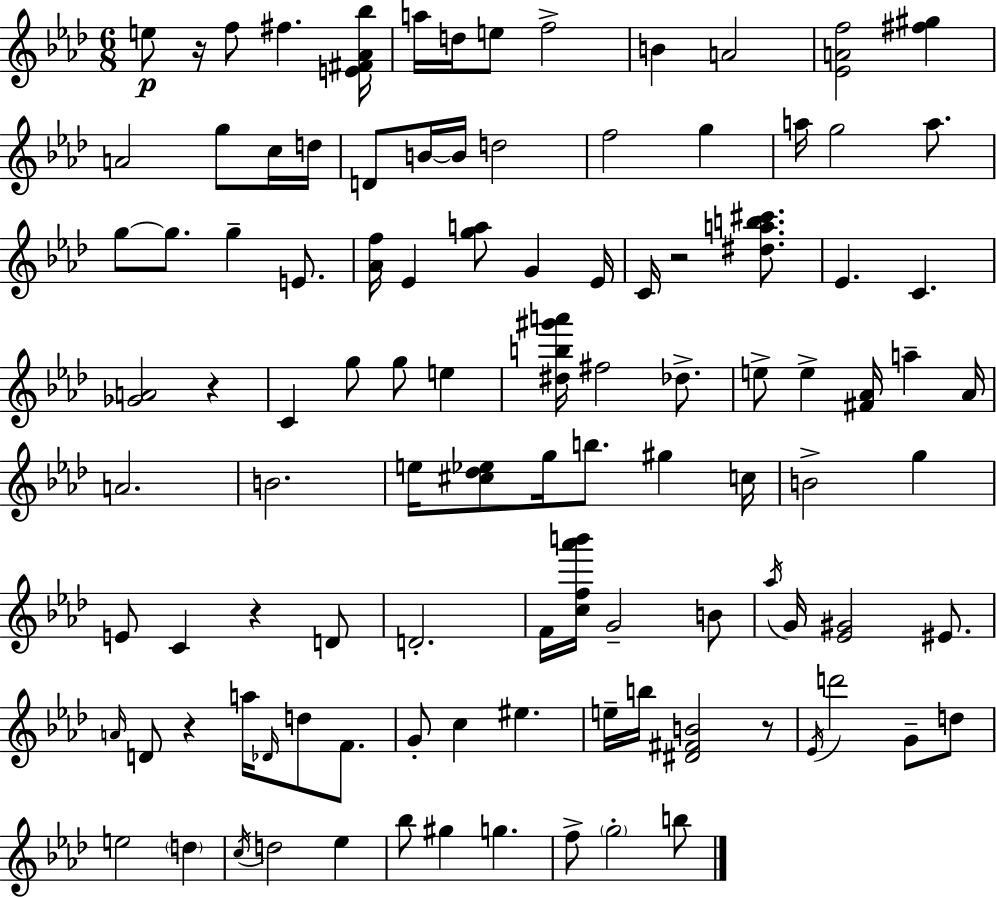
E5/e R/s F5/e F#5/q. [E4,F#4,Ab4,Bb5]/s A5/s D5/s E5/e F5/h B4/q A4/h [Eb4,A4,F5]/h [F#5,G#5]/q A4/h G5/e C5/s D5/s D4/e B4/s B4/s D5/h F5/h G5/q A5/s G5/h A5/e. G5/e G5/e. G5/q E4/e. [Ab4,F5]/s Eb4/q [G5,A5]/e G4/q Eb4/s C4/s R/h [D#5,A5,B5,C#6]/e. Eb4/q. C4/q. [Gb4,A4]/h R/q C4/q G5/e G5/e E5/q [D#5,B5,G#6,A6]/s F#5/h Db5/e. E5/e E5/q [F#4,Ab4]/s A5/q Ab4/s A4/h. B4/h. E5/s [C#5,Db5,Eb5]/e G5/s B5/e. G#5/q C5/s B4/h G5/q E4/e C4/q R/q D4/e D4/h. F4/s [C5,F5,Ab6,B6]/s G4/h B4/e {Ab5/s} G4/s [Eb4,G#4]/h E#4/e. {A4/s} D4/e R/q A5/s {Db4/s} D5/e F4/e. G4/e C5/q E#5/q. E5/s B5/s [D#4,F#4,B4]/h R/e {Eb4/s} D6/h G4/e D5/e E5/h D5/q {C5/s} D5/h Eb5/q Bb5/e G#5/q G5/q. F5/e G5/h B5/e